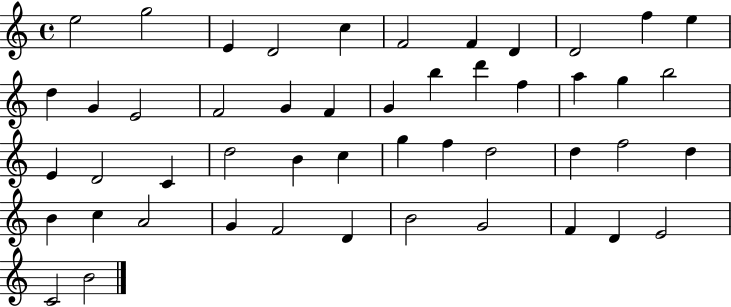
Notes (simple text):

E5/h G5/h E4/q D4/h C5/q F4/h F4/q D4/q D4/h F5/q E5/q D5/q G4/q E4/h F4/h G4/q F4/q G4/q B5/q D6/q F5/q A5/q G5/q B5/h E4/q D4/h C4/q D5/h B4/q C5/q G5/q F5/q D5/h D5/q F5/h D5/q B4/q C5/q A4/h G4/q F4/h D4/q B4/h G4/h F4/q D4/q E4/h C4/h B4/h